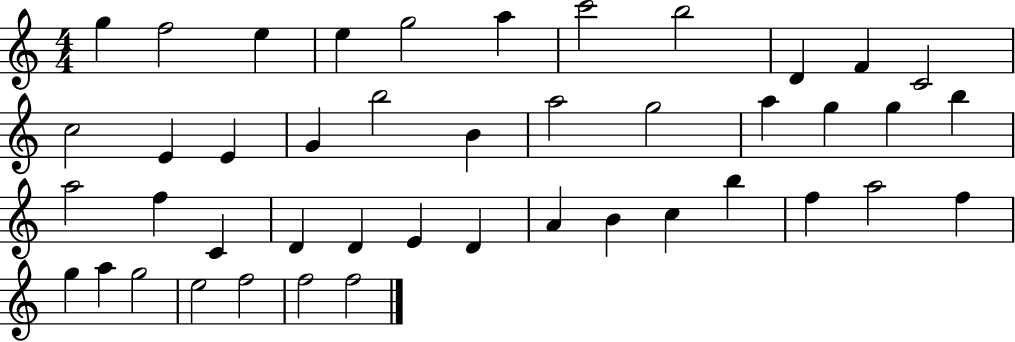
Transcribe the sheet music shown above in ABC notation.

X:1
T:
M:4/4
L:1/8
K:C
g2 f4 e2 | e2 g4 a2 | c'4 b4 | D2 F2 C4 |
c4 E2 E2 | G2 b4 B2 | a4 g4 | a2 g2 g2 b2 |
a4 f2 C2 | D2 D2 E2 D2 | A2 B2 c2 b2 | f2 a4 f2 |
g2 a2 g4 | e4 f4 | f4 f4 |]